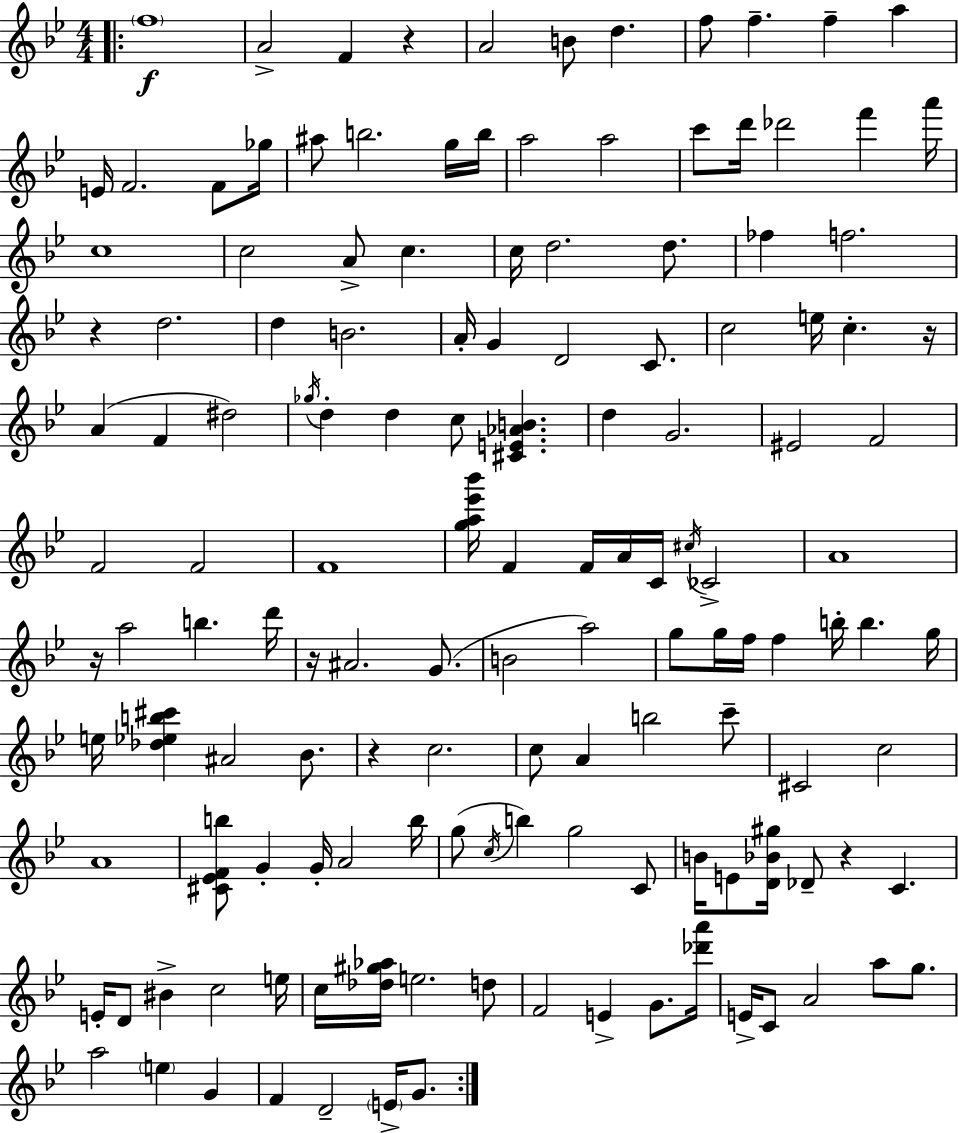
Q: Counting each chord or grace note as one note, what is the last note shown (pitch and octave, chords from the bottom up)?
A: G4